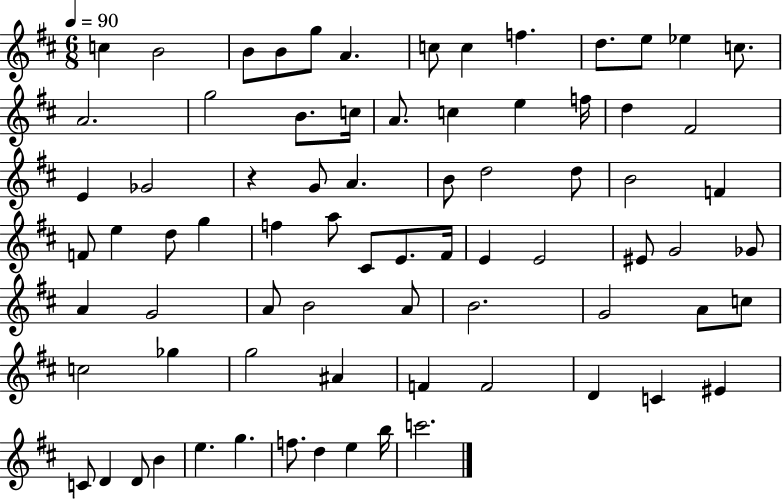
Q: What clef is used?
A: treble